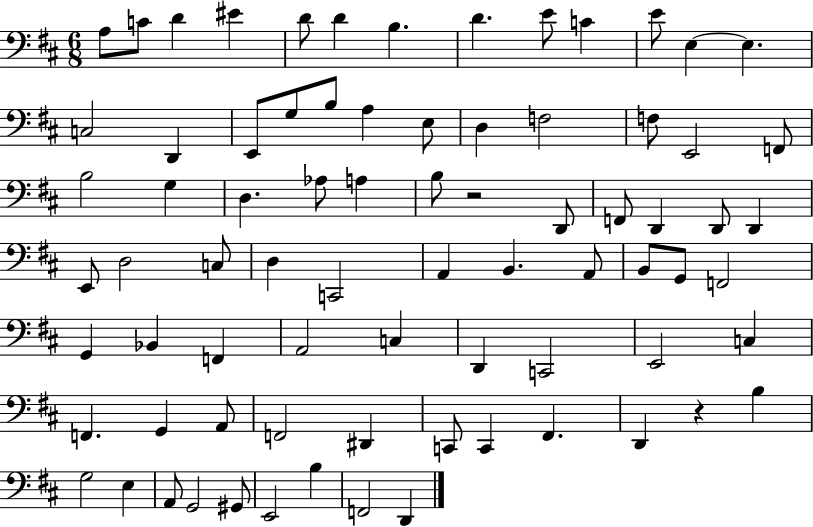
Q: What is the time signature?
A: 6/8